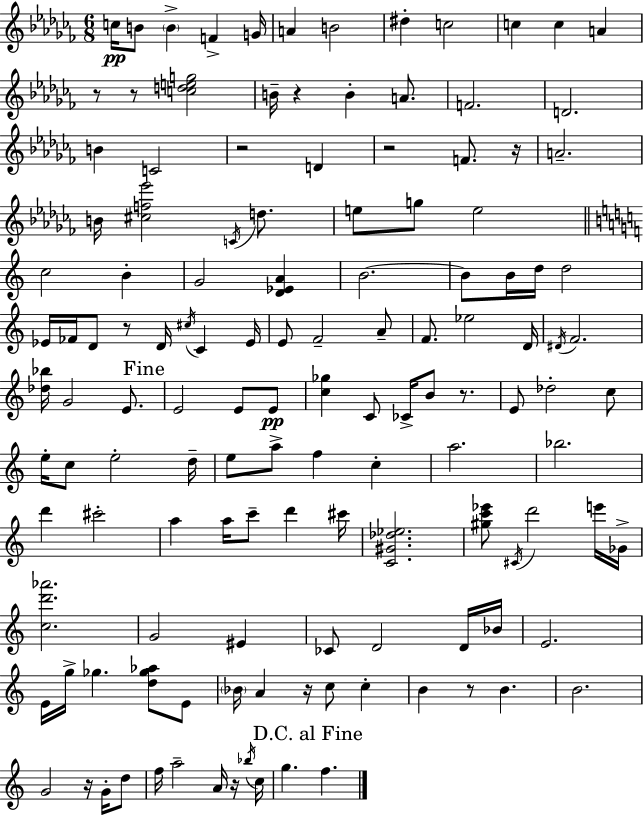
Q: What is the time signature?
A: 6/8